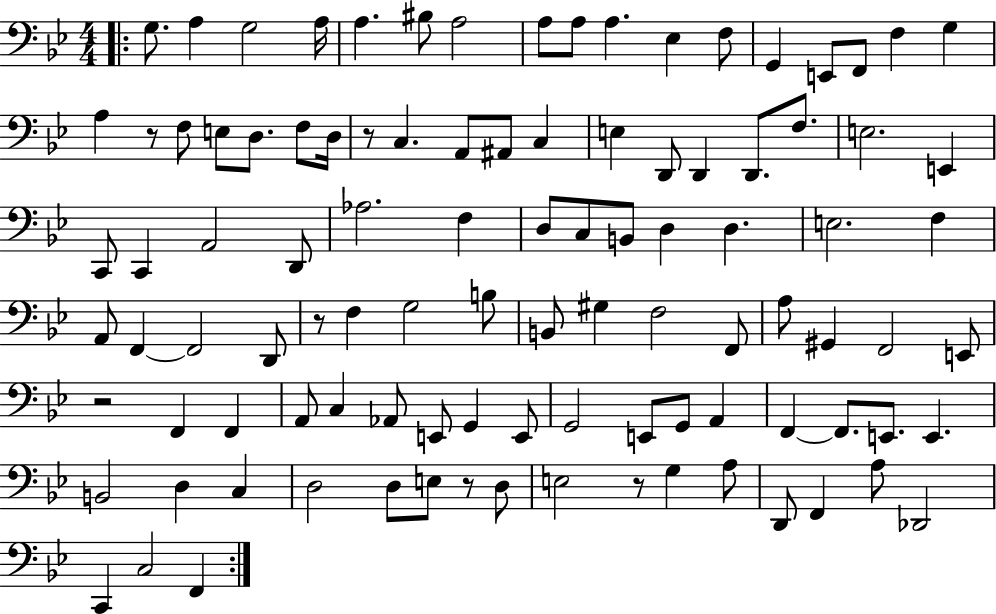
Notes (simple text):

G3/e. A3/q G3/h A3/s A3/q. B#3/e A3/h A3/e A3/e A3/q. Eb3/q F3/e G2/q E2/e F2/e F3/q G3/q A3/q R/e F3/e E3/e D3/e. F3/e D3/s R/e C3/q. A2/e A#2/e C3/q E3/q D2/e D2/q D2/e. F3/e. E3/h. E2/q C2/e C2/q A2/h D2/e Ab3/h. F3/q D3/e C3/e B2/e D3/q D3/q. E3/h. F3/q A2/e F2/q F2/h D2/e R/e F3/q G3/h B3/e B2/e G#3/q F3/h F2/e A3/e G#2/q F2/h E2/e R/h F2/q F2/q A2/e C3/q Ab2/e E2/e G2/q E2/e G2/h E2/e G2/e A2/q F2/q F2/e. E2/e. E2/q. B2/h D3/q C3/q D3/h D3/e E3/e R/e D3/e E3/h R/e G3/q A3/e D2/e F2/q A3/e Db2/h C2/q C3/h F2/q